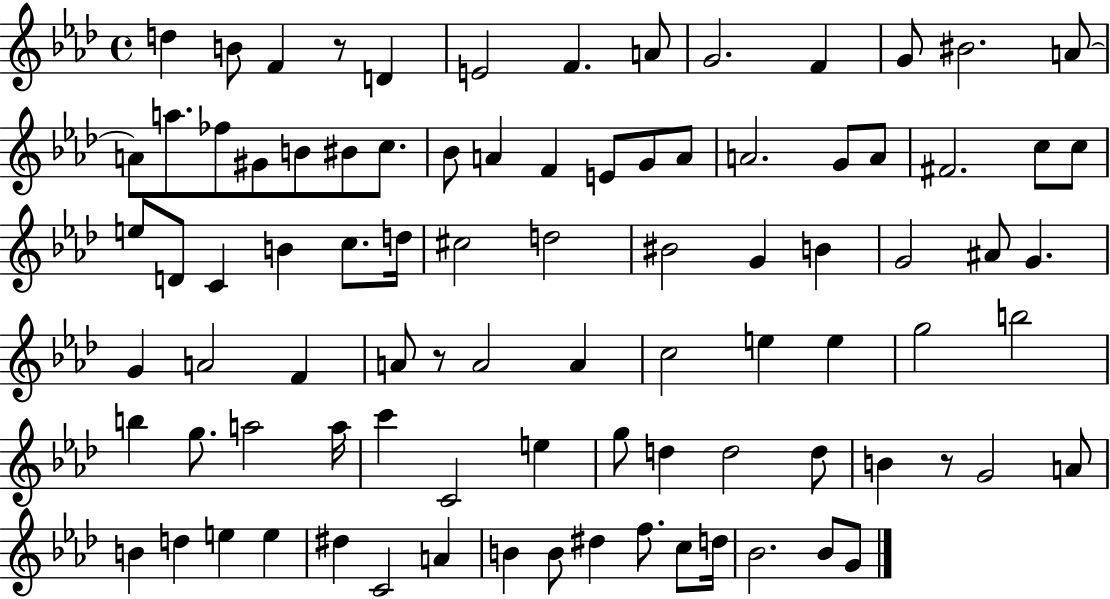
D5/q B4/e F4/q R/e D4/q E4/h F4/q. A4/e G4/h. F4/q G4/e B#4/h. A4/e A4/e A5/e. Fb5/e G#4/e B4/e B#4/e C5/e. Bb4/e A4/q F4/q E4/e G4/e A4/e A4/h. G4/e A4/e F#4/h. C5/e C5/e E5/e D4/e C4/q B4/q C5/e. D5/s C#5/h D5/h B#4/h G4/q B4/q G4/h A#4/e G4/q. G4/q A4/h F4/q A4/e R/e A4/h A4/q C5/h E5/q E5/q G5/h B5/h B5/q G5/e. A5/h A5/s C6/q C4/h E5/q G5/e D5/q D5/h D5/e B4/q R/e G4/h A4/e B4/q D5/q E5/q E5/q D#5/q C4/h A4/q B4/q B4/e D#5/q F5/e. C5/e D5/s Bb4/h. Bb4/e G4/e